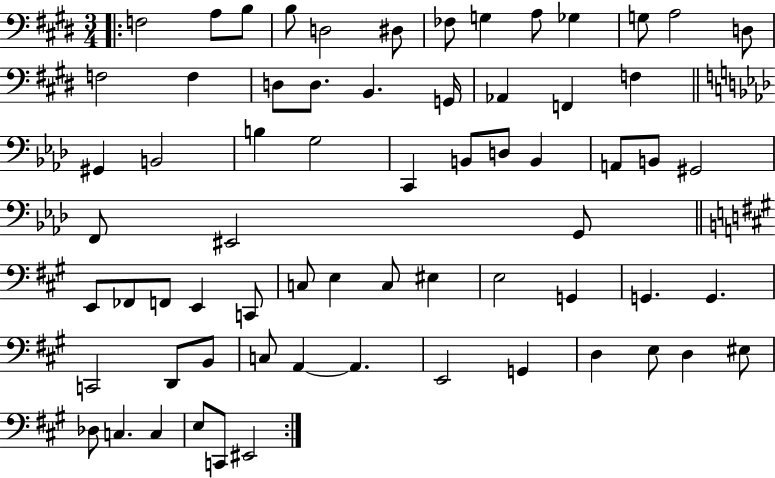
X:1
T:
M:3/4
L:1/8
K:E clef=bass
|: =F,4 A, B, | B, =D,4 ^D, | _F, =G,2 A, _G,2 | =G, A,4 =D, |
=F,4 =F,2 | =D, =D,3/2 B,,3 =G,,/2 | _A,,2 =F,,2 =F,2 ||
K:Ab clef=bass
^G,,2 =B,,4 | =B,2 G,4 | C,,2 =B,, =D, =B,,2 | =A,, =B,, ^G,,4 |
F,, ^E,,4 G,, ||
K:A clef=bass
E,, _F,, =F,, E,,2 =C,, | =C, E,2 =C, ^E,2 | E,4 =G,,2 | =G,,3 =G,,3 |
=C,,4 D,, B,, | =C, A,,2- A,,3 | E,,4 =G,,2 | D,2 E, D,2 ^E, |
_D, =C,3 =C,2 | E, =C,, ^E,,4 :|